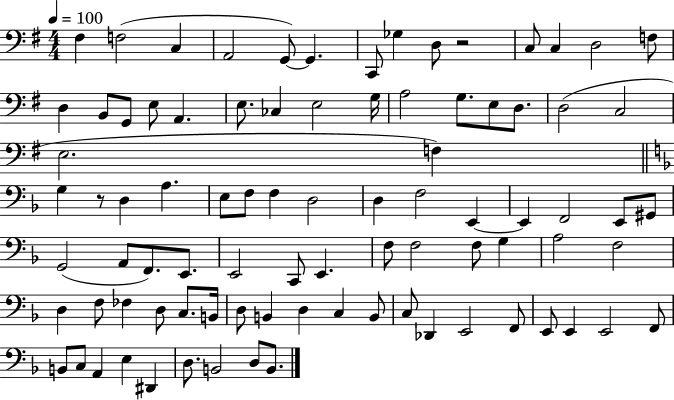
F#3/q F3/h C3/q A2/h G2/e G2/q. C2/e Gb3/q D3/e R/h C3/e C3/q D3/h F3/e D3/q B2/e G2/e E3/e A2/q. E3/e. Cb3/q E3/h G3/s A3/h G3/e. E3/e D3/e. D3/h C3/h E3/h. F3/q G3/q R/e D3/q A3/q. E3/e F3/e F3/q D3/h D3/q F3/h E2/q E2/q F2/h E2/e G#2/e G2/h A2/e F2/e. E2/e. E2/h C2/e E2/q. F3/e F3/h F3/e G3/q A3/h F3/h D3/q F3/e Fb3/q D3/e C3/e. B2/s D3/e B2/q D3/q C3/q B2/e C3/e Db2/q E2/h F2/e E2/e E2/q E2/h F2/e B2/e C3/e A2/q E3/q D#2/q D3/e. B2/h D3/e B2/e.